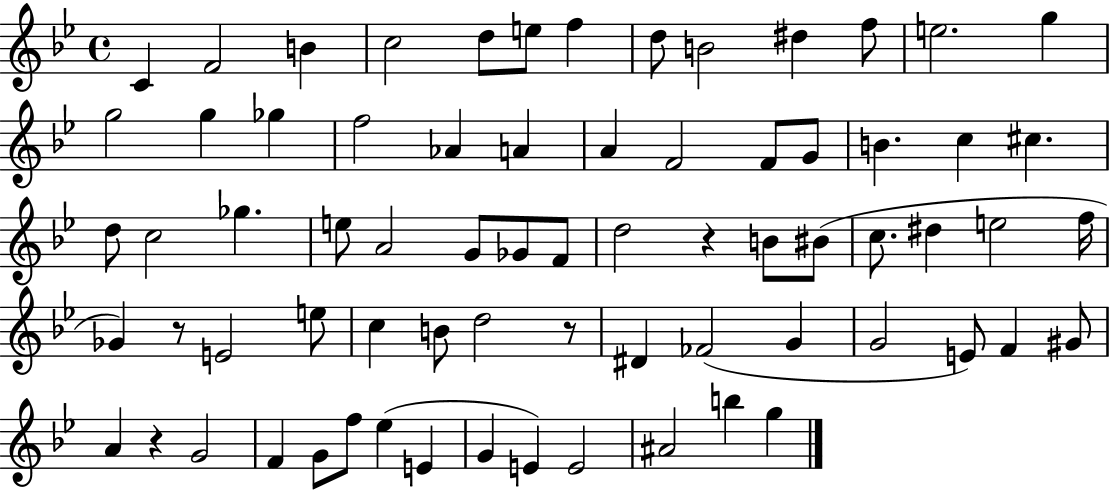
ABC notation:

X:1
T:
M:C
L:1/8
K:Bb
C2 F4 =B2 | c4 d =e f2 | d =B4 ^d2 f | =e6 g2 |
g4 g2 _g2 | f4 _A2 =A2 | A2 F4 F G | =B3 c2 ^c3 |
d c4 _g3 | =e A4 G _G F | d4 z2 =B (^B | c3/2 ^d2 =e4 f/2 |
_G2) z =E4 =e | c2 =B d4 z | ^D2 (_F4 G2 | G4 =E) F2 ^G |
A2 z2 G4 | F2 G f (e2 =E2 | G2 =E2) =E4 | ^A4 =b2 g2 |]